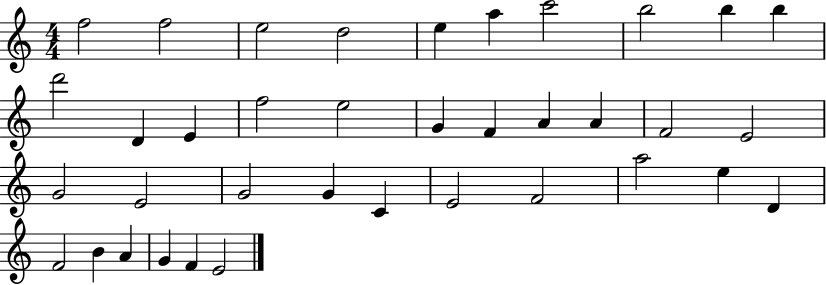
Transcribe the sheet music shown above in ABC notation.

X:1
T:
M:4/4
L:1/8
K:C
f4 f4 | e4 d4 | e2 a2 c'4 | b4 b2 b2 |
d'4 D2 E2 | f4 e4 | G2 F2 A2 A2 | F4 E4 |
G4 E4 | G4 G2 C2 | E4 F4 | a4 e2 D2 |
F4 B2 A2 | G2 F2 E4 |]